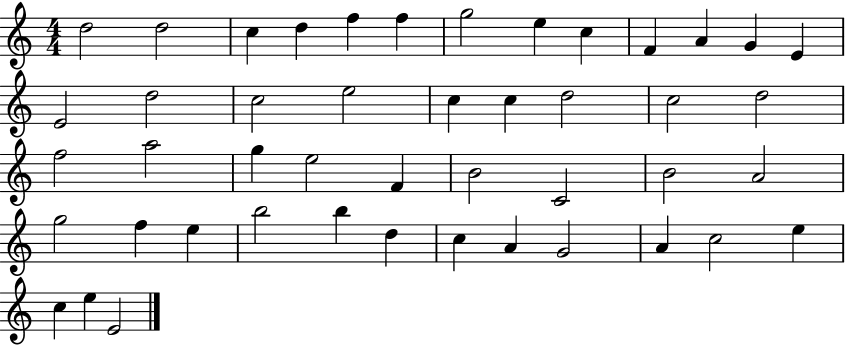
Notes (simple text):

D5/h D5/h C5/q D5/q F5/q F5/q G5/h E5/q C5/q F4/q A4/q G4/q E4/q E4/h D5/h C5/h E5/h C5/q C5/q D5/h C5/h D5/h F5/h A5/h G5/q E5/h F4/q B4/h C4/h B4/h A4/h G5/h F5/q E5/q B5/h B5/q D5/q C5/q A4/q G4/h A4/q C5/h E5/q C5/q E5/q E4/h